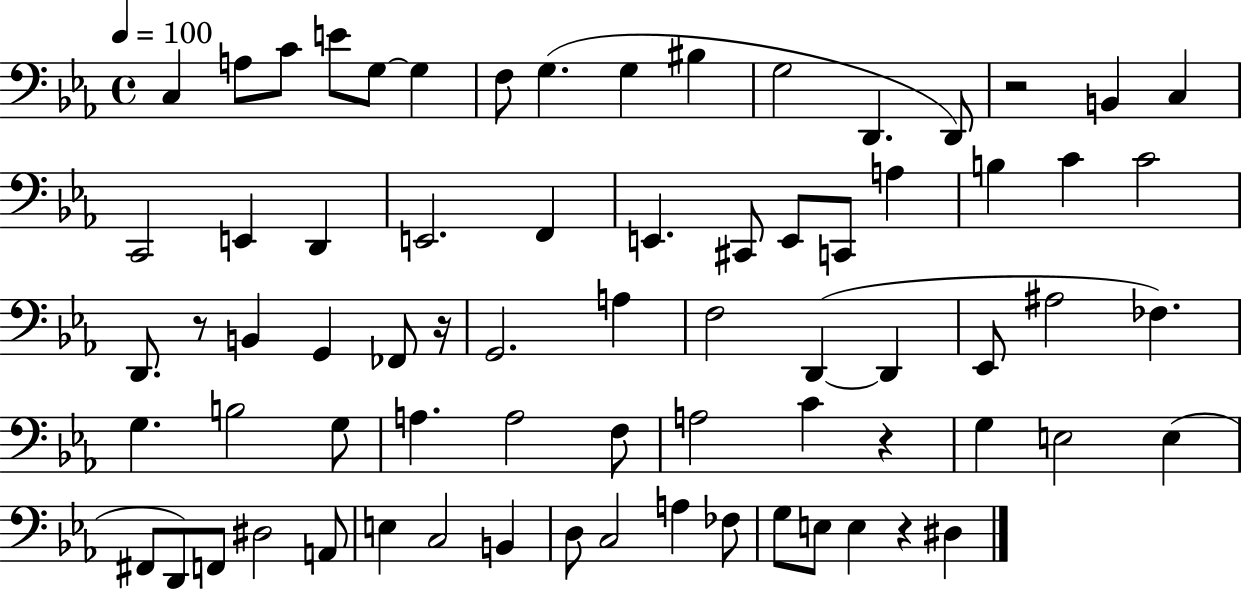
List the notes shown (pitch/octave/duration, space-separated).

C3/q A3/e C4/e E4/e G3/e G3/q F3/e G3/q. G3/q B#3/q G3/h D2/q. D2/e R/h B2/q C3/q C2/h E2/q D2/q E2/h. F2/q E2/q. C#2/e E2/e C2/e A3/q B3/q C4/q C4/h D2/e. R/e B2/q G2/q Fb2/e R/s G2/h. A3/q F3/h D2/q D2/q Eb2/e A#3/h Fb3/q. G3/q. B3/h G3/e A3/q. A3/h F3/e A3/h C4/q R/q G3/q E3/h E3/q F#2/e D2/e F2/e D#3/h A2/e E3/q C3/h B2/q D3/e C3/h A3/q Fb3/e G3/e E3/e E3/q R/q D#3/q